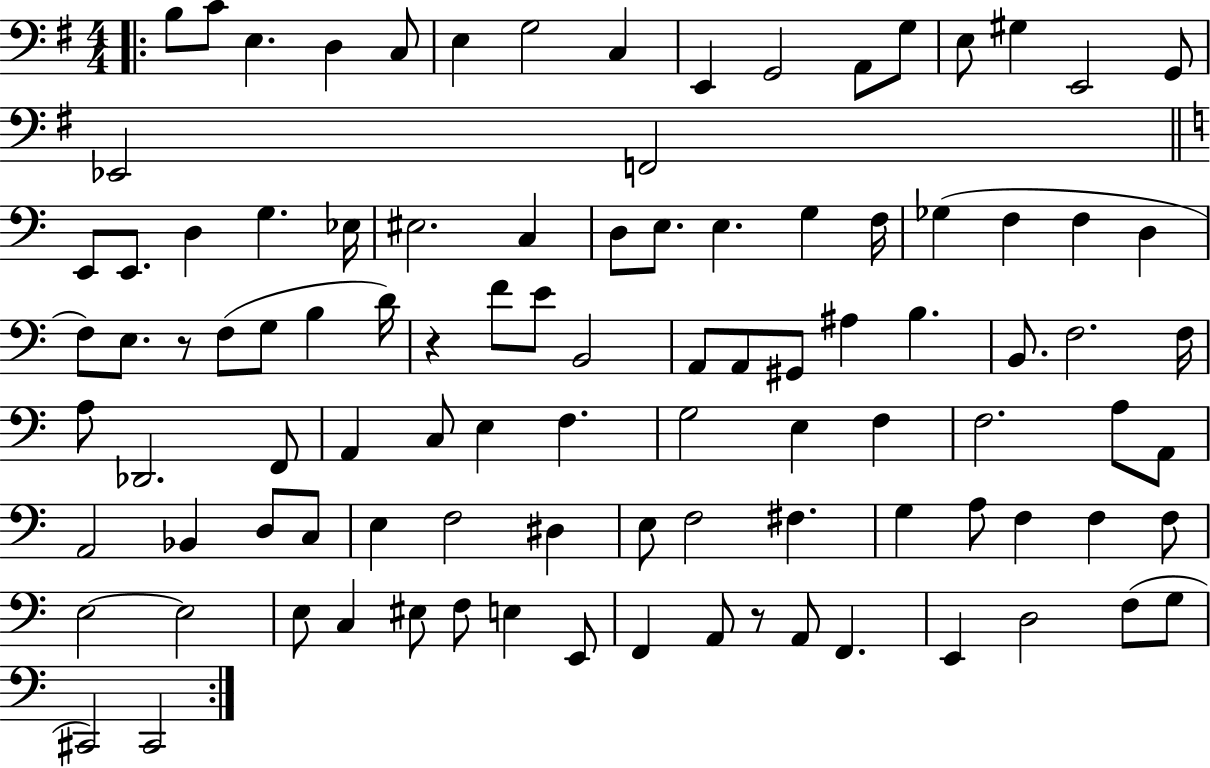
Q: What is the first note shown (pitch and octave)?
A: B3